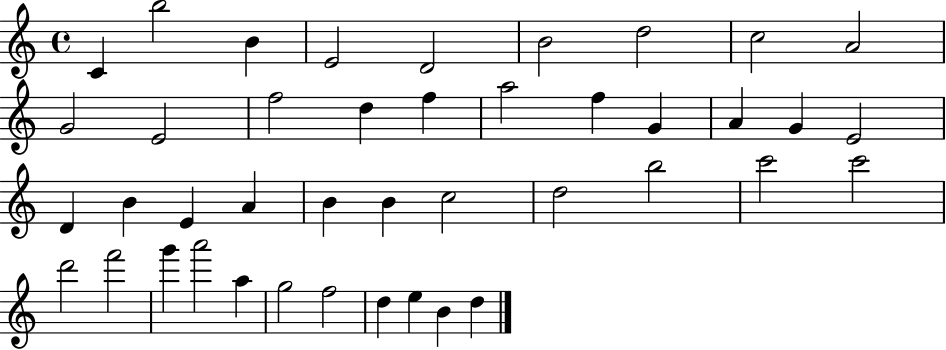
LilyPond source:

{
  \clef treble
  \time 4/4
  \defaultTimeSignature
  \key c \major
  c'4 b''2 b'4 | e'2 d'2 | b'2 d''2 | c''2 a'2 | \break g'2 e'2 | f''2 d''4 f''4 | a''2 f''4 g'4 | a'4 g'4 e'2 | \break d'4 b'4 e'4 a'4 | b'4 b'4 c''2 | d''2 b''2 | c'''2 c'''2 | \break d'''2 f'''2 | g'''4 a'''2 a''4 | g''2 f''2 | d''4 e''4 b'4 d''4 | \break \bar "|."
}